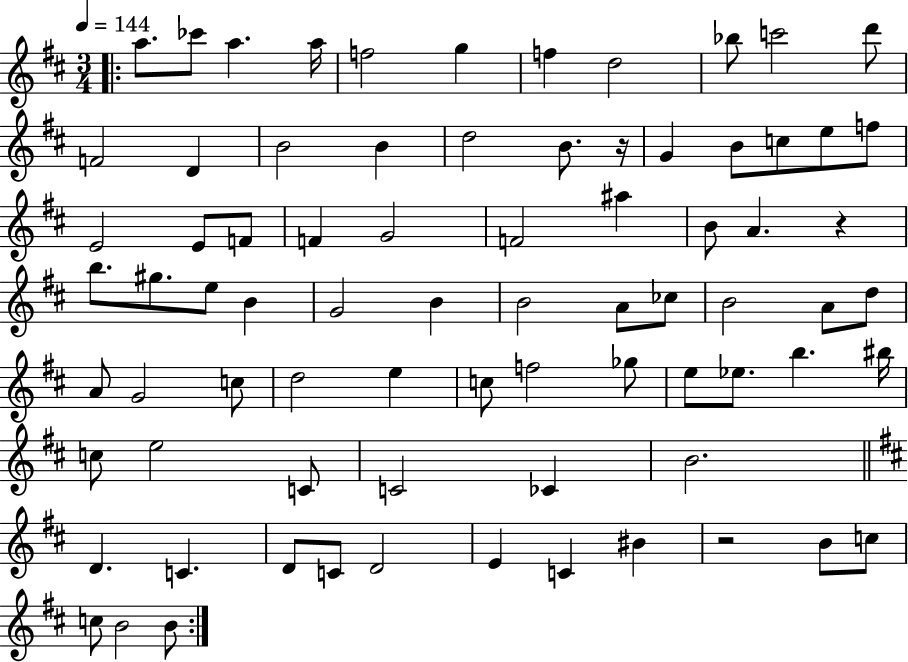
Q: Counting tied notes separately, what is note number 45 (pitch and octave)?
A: G4